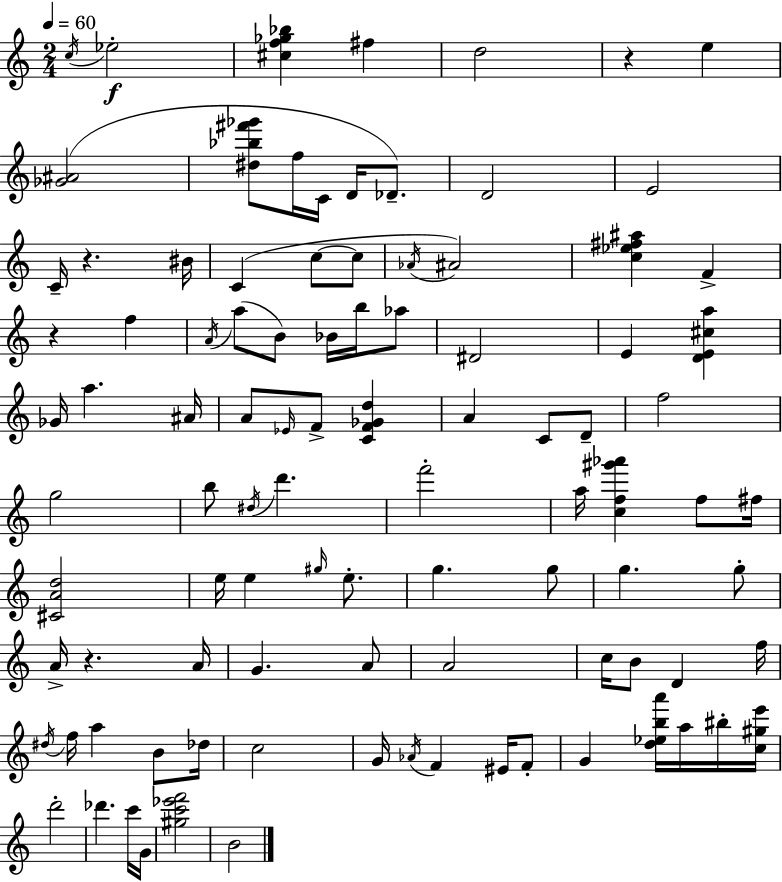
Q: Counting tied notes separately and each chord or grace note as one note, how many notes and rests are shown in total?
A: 97